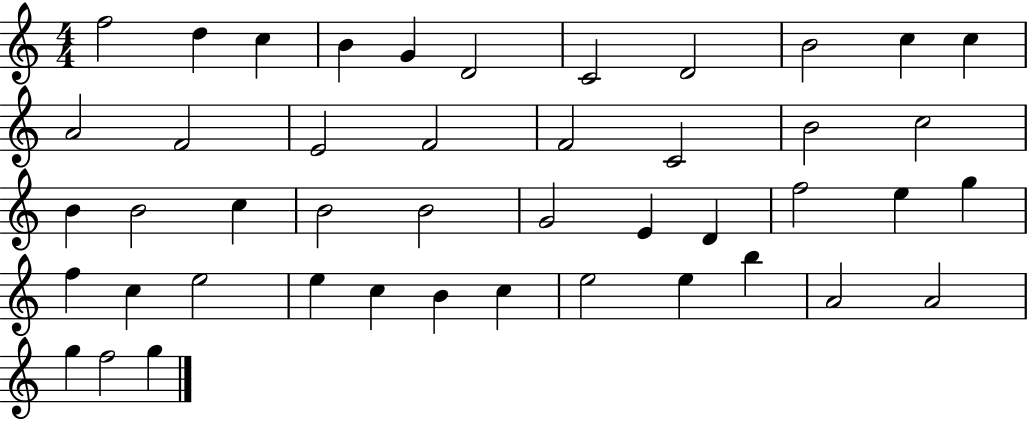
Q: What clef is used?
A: treble